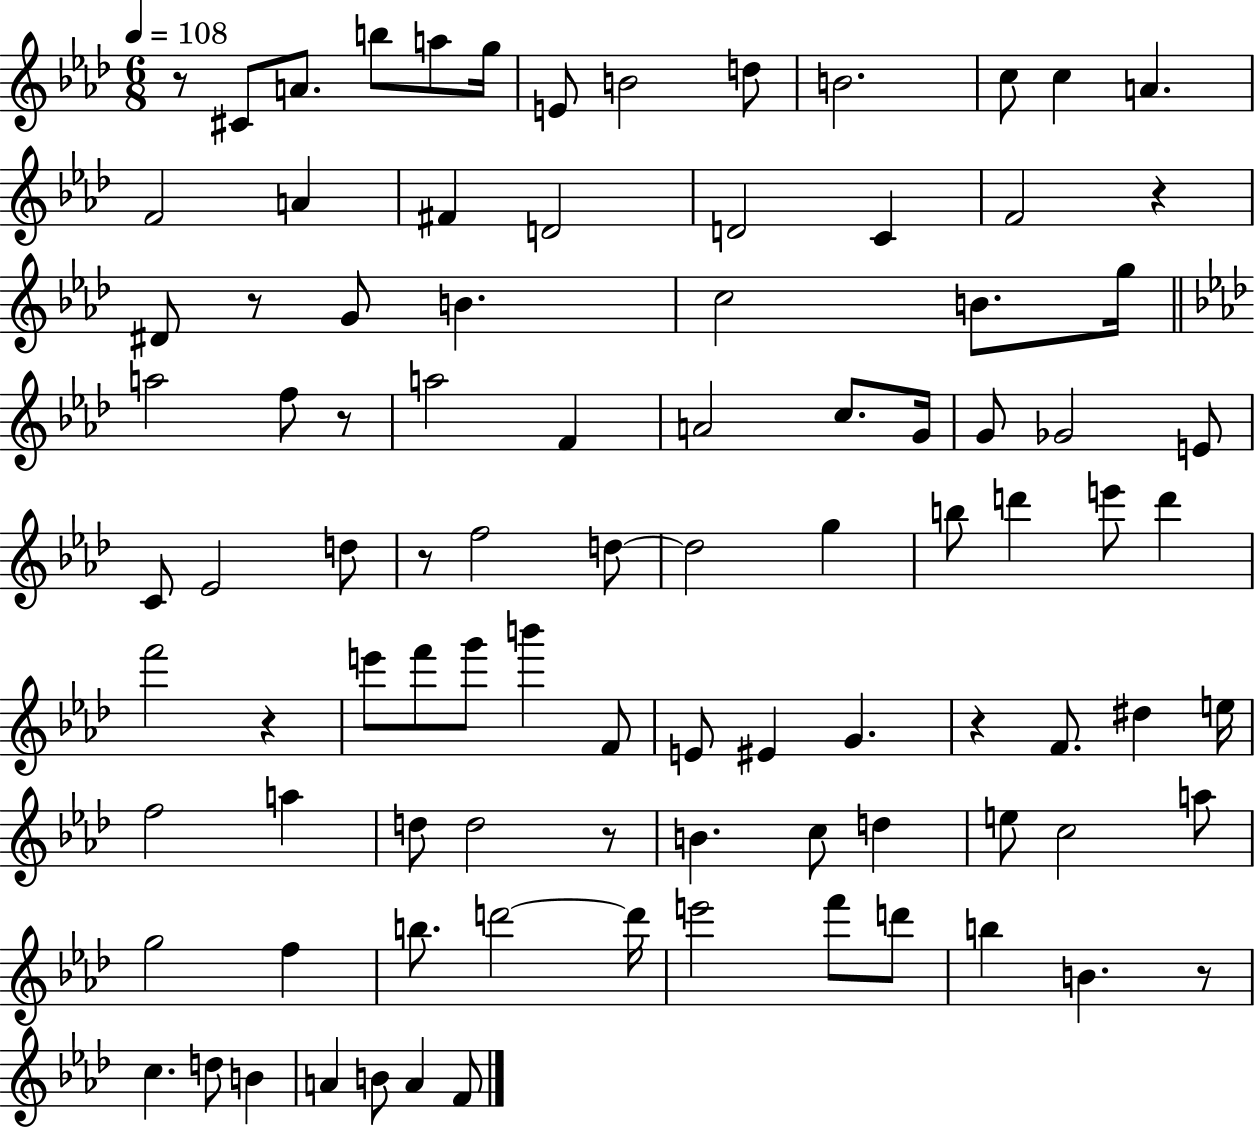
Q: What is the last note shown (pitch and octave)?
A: F4